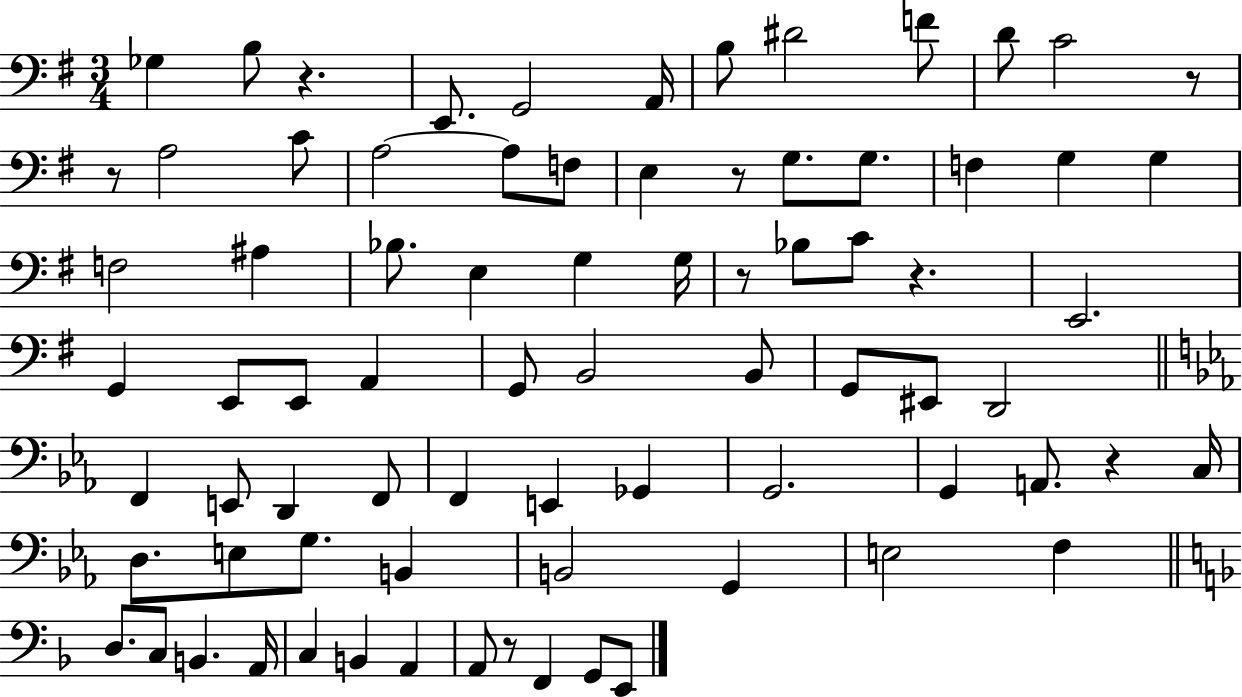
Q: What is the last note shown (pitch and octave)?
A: E2